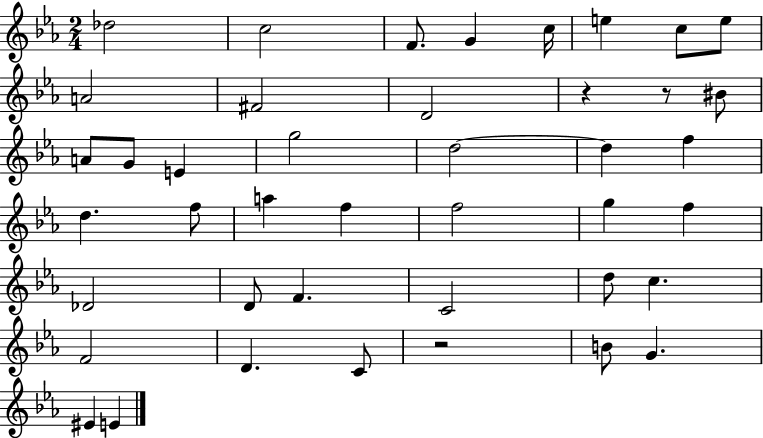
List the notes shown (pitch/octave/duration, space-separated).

Db5/h C5/h F4/e. G4/q C5/s E5/q C5/e E5/e A4/h F#4/h D4/h R/q R/e B#4/e A4/e G4/e E4/q G5/h D5/h D5/q F5/q D5/q. F5/e A5/q F5/q F5/h G5/q F5/q Db4/h D4/e F4/q. C4/h D5/e C5/q. F4/h D4/q. C4/e R/h B4/e G4/q. E#4/q E4/q